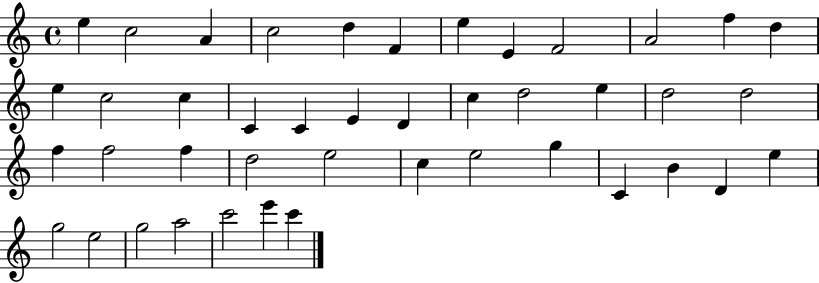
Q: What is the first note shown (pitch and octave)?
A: E5